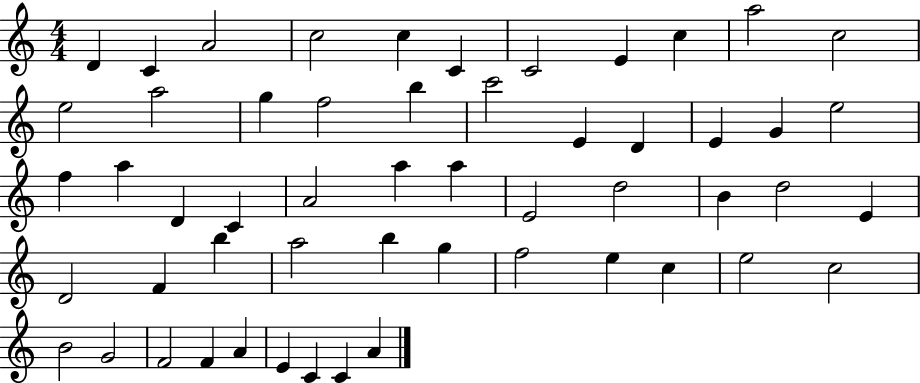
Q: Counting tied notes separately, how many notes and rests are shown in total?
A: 54